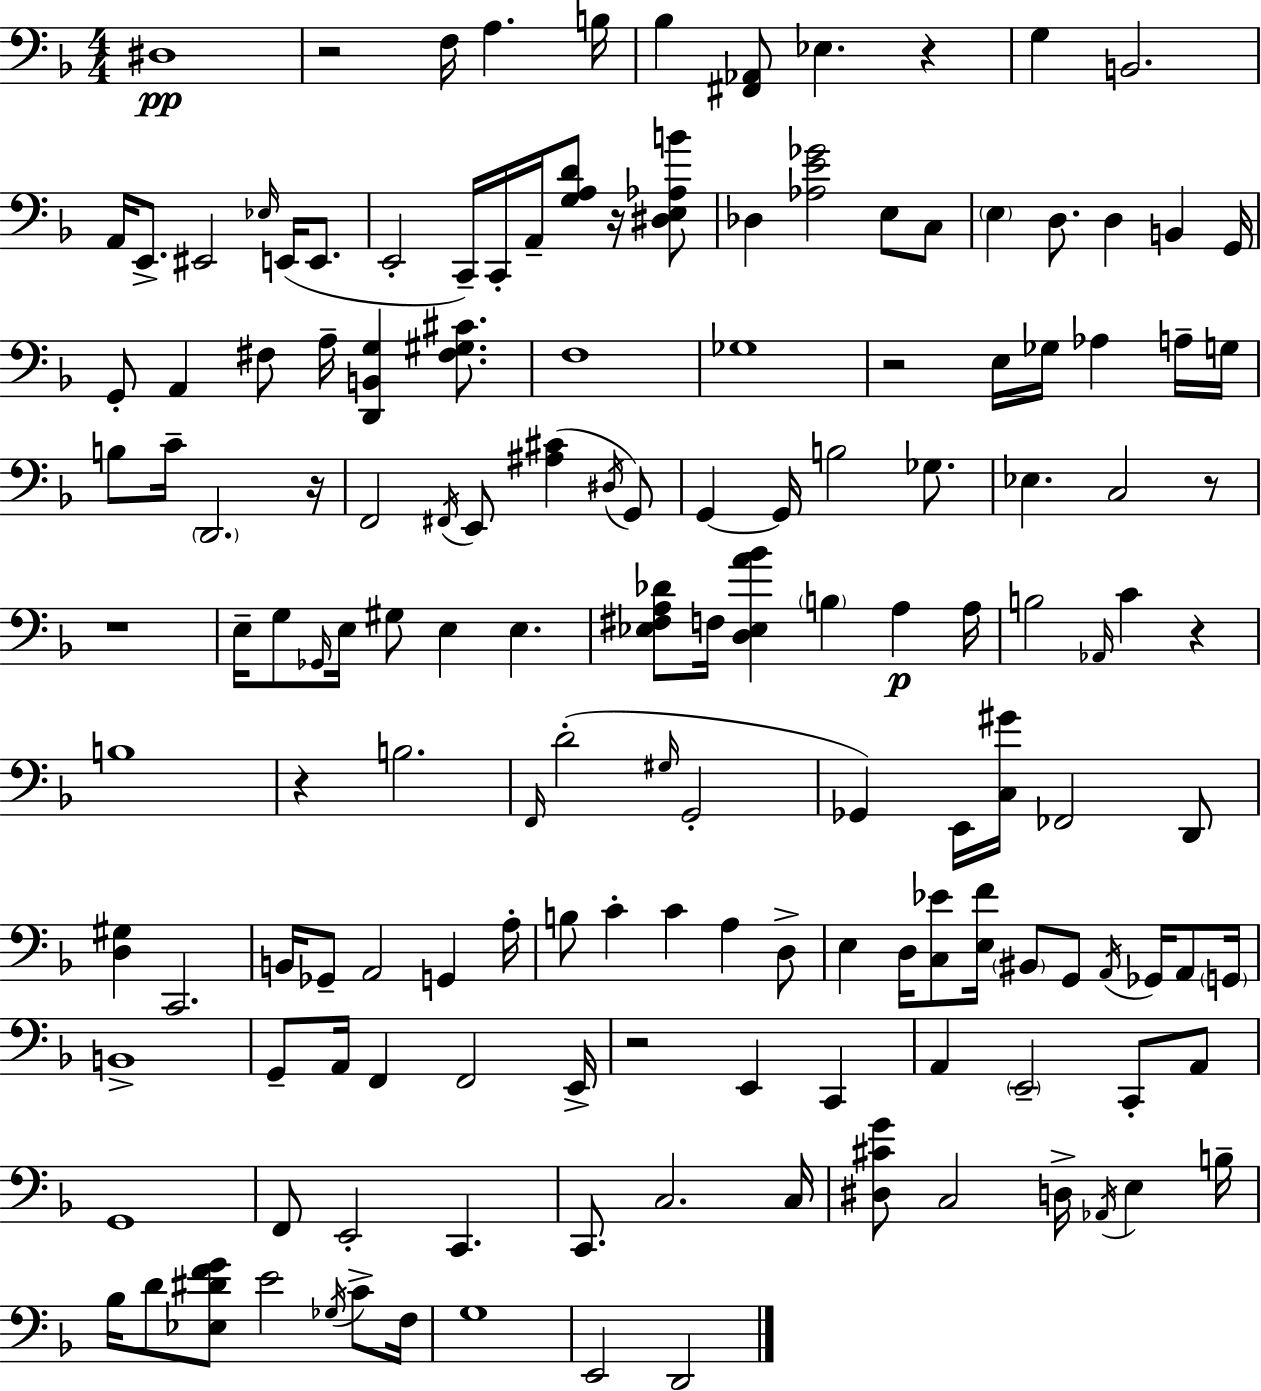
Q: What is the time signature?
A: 4/4